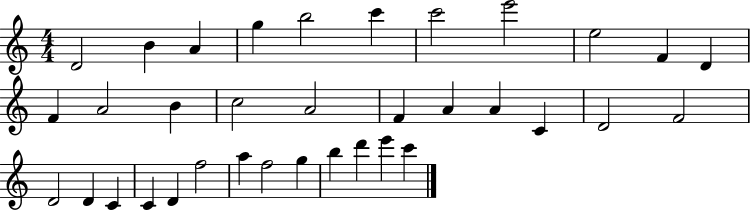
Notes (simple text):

D4/h B4/q A4/q G5/q B5/h C6/q C6/h E6/h E5/h F4/q D4/q F4/q A4/h B4/q C5/h A4/h F4/q A4/q A4/q C4/q D4/h F4/h D4/h D4/q C4/q C4/q D4/q F5/h A5/q F5/h G5/q B5/q D6/q E6/q C6/q